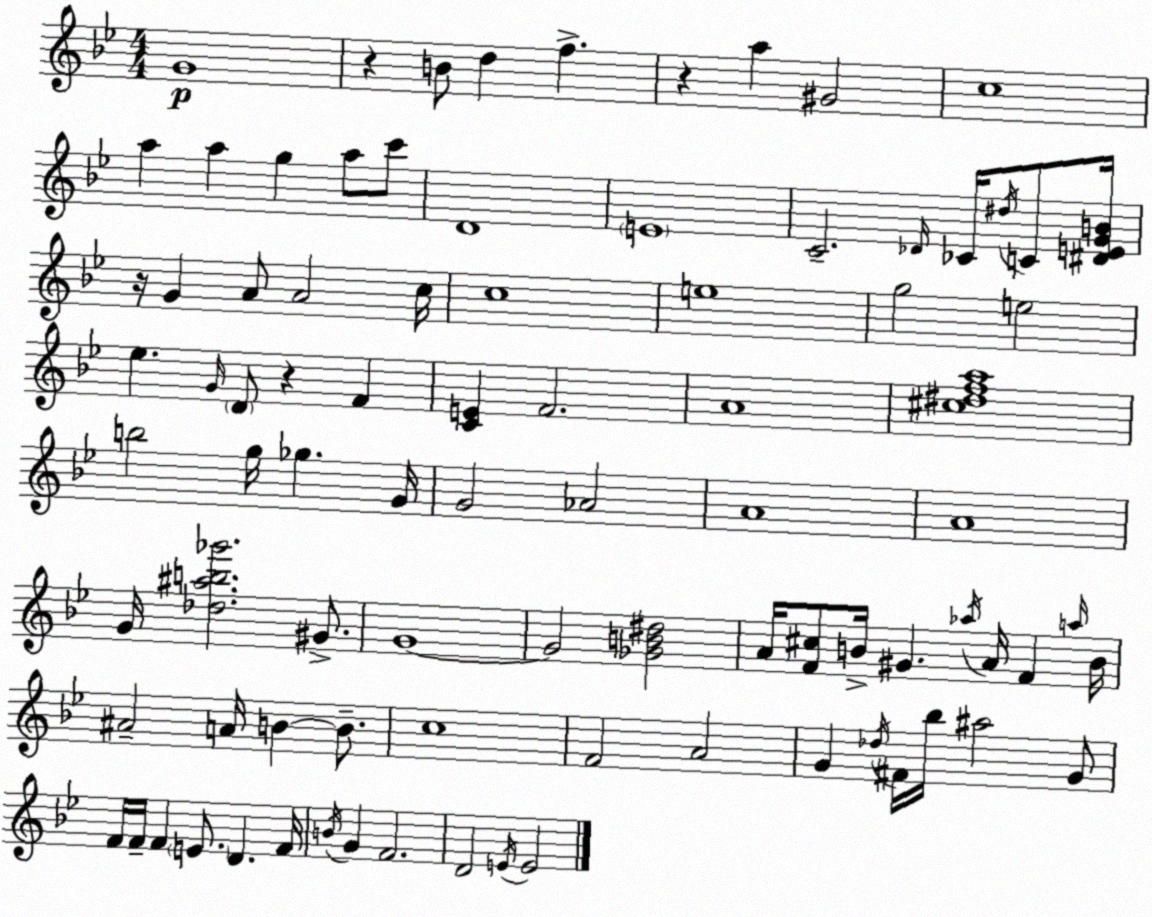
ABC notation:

X:1
T:
M:4/4
L:1/8
K:Bb
!p!G8 | z2 =B d2 !accent!f3 | z2 a2 ^G4 | c8 |
a2 a2 g2 a c' | D8 | =E8 | !tenuto!C6 {_D/2} _C/2 {/^d/2} =C [^D=EG=B]/2 |
z/2 G2 A A4 c/2 | c8 | =e8 | g4 =e4 |
e3 {G/2} D z2 F2 | [C=E]2 F6 | A8 | [^c^dfa]8 |
=b4 g/2 _g3 =G/2 | G4 _A4 | A8 | A8 |
G/2 [_d^a=b_g']6 !accent!^G3/2 | G8- | G4 [_G=B^d]4 | A/2 [F^c] !accent!=B/2 ^G3 {/_a/2} =A/2 F2 {=a/2} =B/2 |
!tenuto!^A4 =A/2 =B2- !tenuto!=B3/2 | c8 | F4 A4 | G2 {/_d/2} ^F/2 b/2 ^a4 G |
F/2 !tenuto!F/2 F2 =E3/2 D3 F/2 | {/=B/2} G2 F6 | D4 {/=E/2} =E4 |]